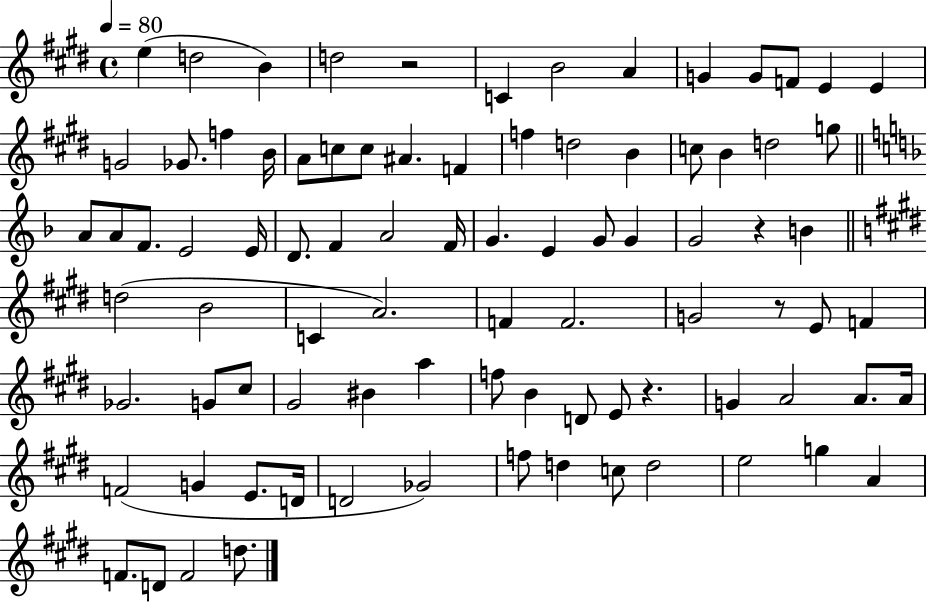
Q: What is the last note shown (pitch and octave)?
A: D5